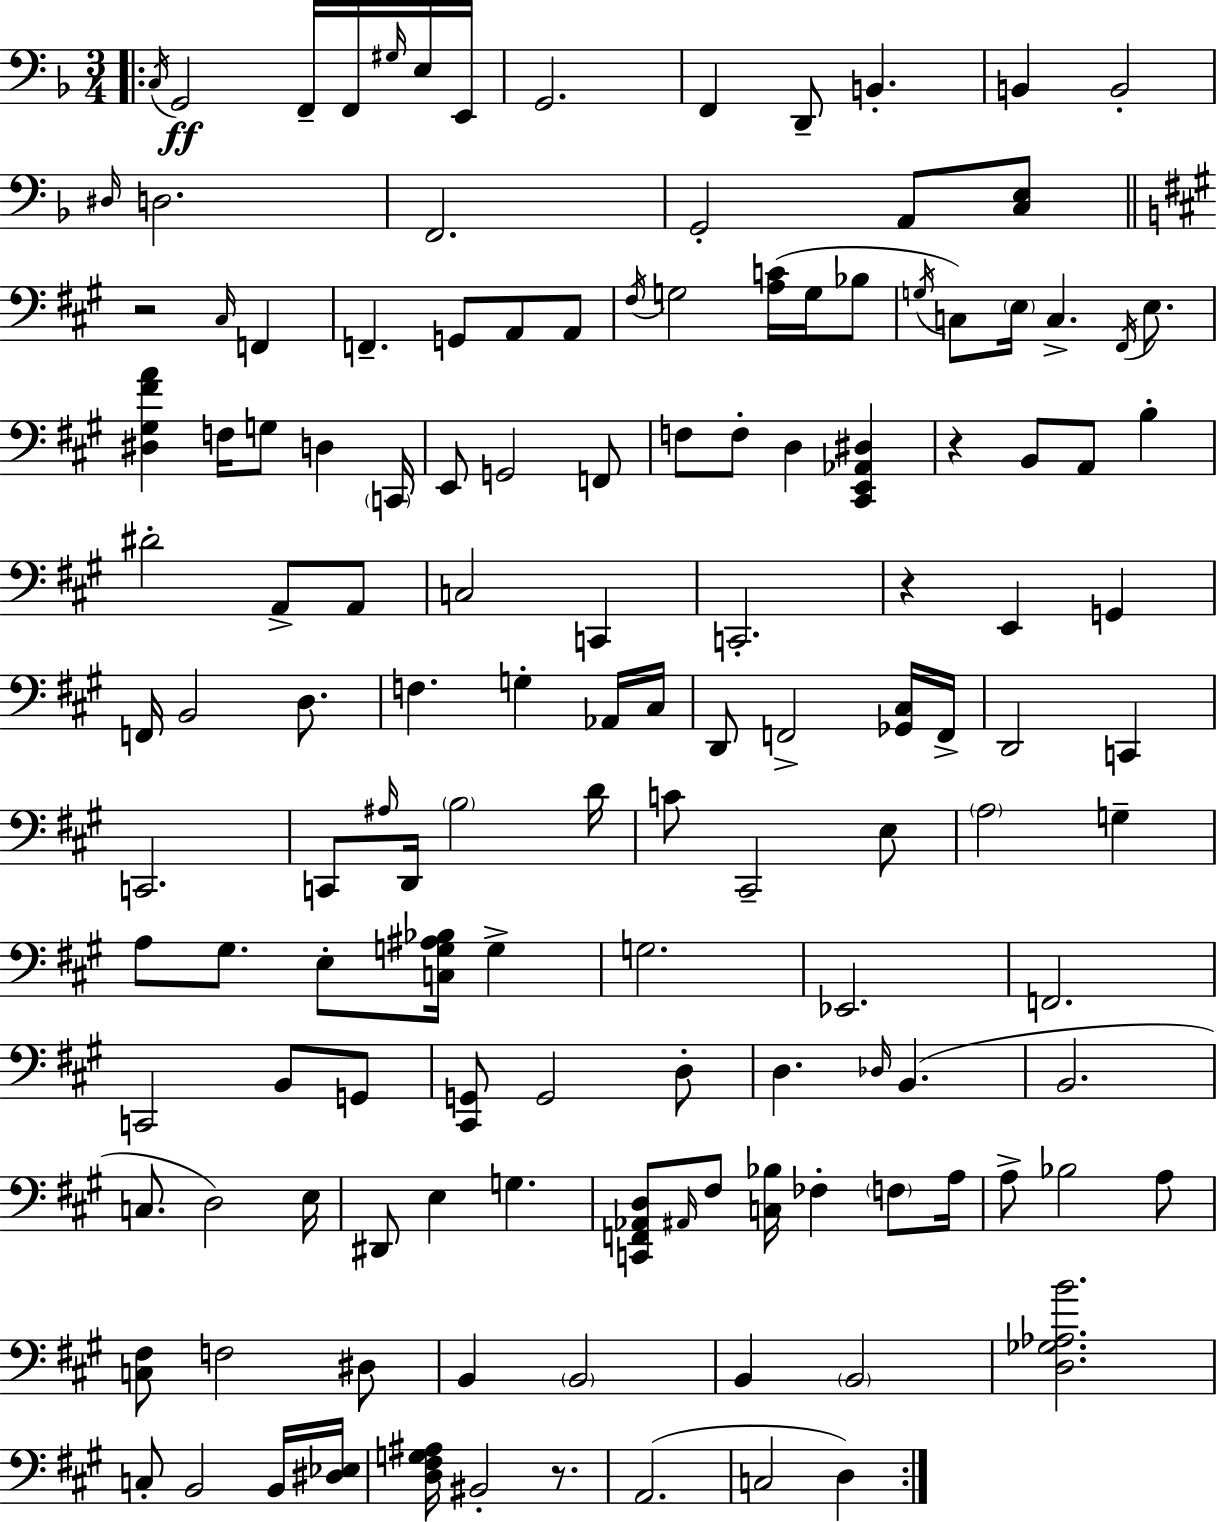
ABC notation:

X:1
T:
M:3/4
L:1/8
K:Dm clef=bass
|: {/C,/2} !ff!G,,4 !tenuto!F,,/2 F,,/2 {^G,/2} E,/2 E,,/2 | G,,6 | F,,2 !tenuto!D,, .=B,,3 | =B,,2 .=B,,4 |
{^D,/2} =D,6 | F,,6 | .G,,4 A,, [C,E,] ||
K:A clef=bass
z4 {C,/2} =F,,2 | !tenuto!=F,,3 =G,, A,, A,, | {/F,/2} =G,4 ([A,=C]/2 =G,/2 _B, | {/=G,/2} =C,) E,/2 !accent!=C,3 {/F,,/2} E,3/2 |
[^D,G,FA]2 =F,/2 =G, =D,2 =C,,/2 | E,, =G,,4 =F,, | =F, .=F, D,2 [C,,E,,_A,,^D,]2 | z2 B,, A,, .B,2 |
.^D4 !accent!A,, A,, | =C,4 =C,,2 | .=C,,6 | z2 E,,2 =G,,2 |
=F,,/2 B,,4 D,3/2 | =F,3 .=G,2 _A,,/2 C,/2 | D,, !accent!=F,,4 [_G,,C,]/2 !accent!=F,,/2 | D,,4 =C,,2 |
=C,,6 | =C,, {^A,/2} D,,/2 B,4 D/2 | =C !tenuto!^C,,4 E, | A,4 !tenuto!=G,2 |
A, G,3/2 .E, [=C,=G,^A,_B,]/2 !accent!=G,2 | =G,6 | _E,,6 | =F,,6 |
=C,,4 B,, =G,, | [C,,=G,,] =G,,4 .D, | D,3 {_D,/2} (B,,3 | B,,6 |
=C,3/2 D,4) E,/2 | ^D,, E,2 =G,3 | [=C,,=F,,_A,,D,] {^A,,/2} ^F, [=C,_B,]/2 ._F,2 =F, =A,/2 | !accent!A, _B,4 A, |
[=C,F,] =F,4 ^D, | B,,2 B,,4 | B,,2 B,,4 | [D,_G,_A,B]6 |
.=C, B,,4 B,,/2 [^D,_E,]/2 | [D,F,=G,^A,]/2 .^B,,4 z3/2 | (A,,6 | =C,4 D,2) :|